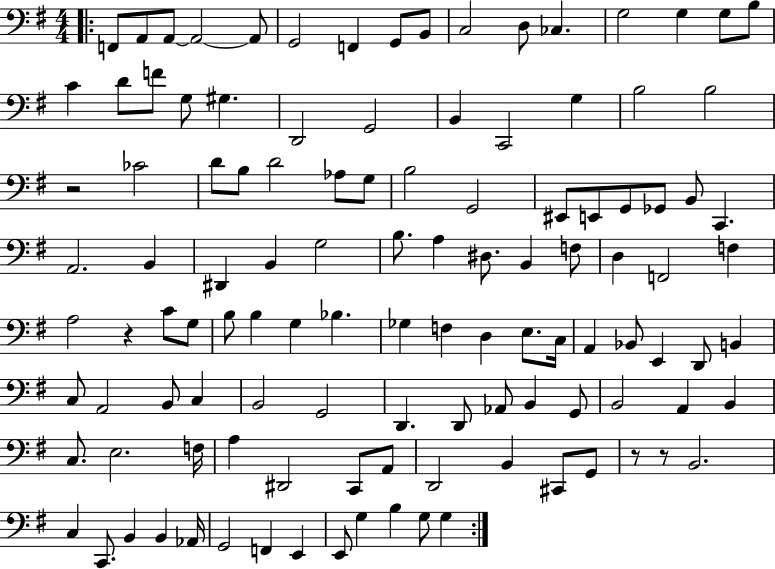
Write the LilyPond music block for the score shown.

{
  \clef bass
  \numericTimeSignature
  \time 4/4
  \key g \major
  \repeat volta 2 { \bar ".|:" f,8 a,8 a,8~ a,2~ a,8 | g,2 f,4 g,8 b,8 | c2 d8 ces4. | g2 g4 g8 b8 | \break c'4 d'8 f'8 g8 gis4. | d,2 g,2 | b,4 c,2 g4 | b2 b2 | \break r2 ces'2 | d'8 b8 d'2 aes8 g8 | b2 g,2 | eis,8 e,8 g,8 ges,8 b,8 c,4. | \break a,2. b,4 | dis,4 b,4 g2 | b8. a4 dis8. b,4 f8 | d4 f,2 f4 | \break a2 r4 c'8 g8 | b8 b4 g4 bes4. | ges4 f4 d4 e8. c16 | a,4 bes,8 e,4 d,8 b,4 | \break c8 a,2 b,8 c4 | b,2 g,2 | d,4. d,8 aes,8 b,4 g,8 | b,2 a,4 b,4 | \break c8. e2. f16 | a4 dis,2 c,8 a,8 | d,2 b,4 cis,8 g,8 | r8 r8 b,2. | \break c4 c,8. b,4 b,4 aes,16 | g,2 f,4 e,4 | e,8 g4 b4 g8 g4 | }
}